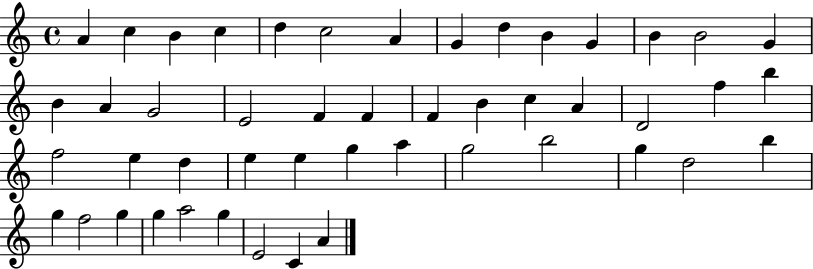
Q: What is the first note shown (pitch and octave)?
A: A4